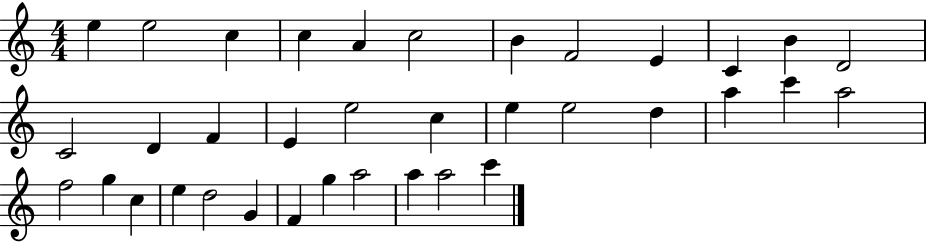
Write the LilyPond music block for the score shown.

{
  \clef treble
  \numericTimeSignature
  \time 4/4
  \key c \major
  e''4 e''2 c''4 | c''4 a'4 c''2 | b'4 f'2 e'4 | c'4 b'4 d'2 | \break c'2 d'4 f'4 | e'4 e''2 c''4 | e''4 e''2 d''4 | a''4 c'''4 a''2 | \break f''2 g''4 c''4 | e''4 d''2 g'4 | f'4 g''4 a''2 | a''4 a''2 c'''4 | \break \bar "|."
}